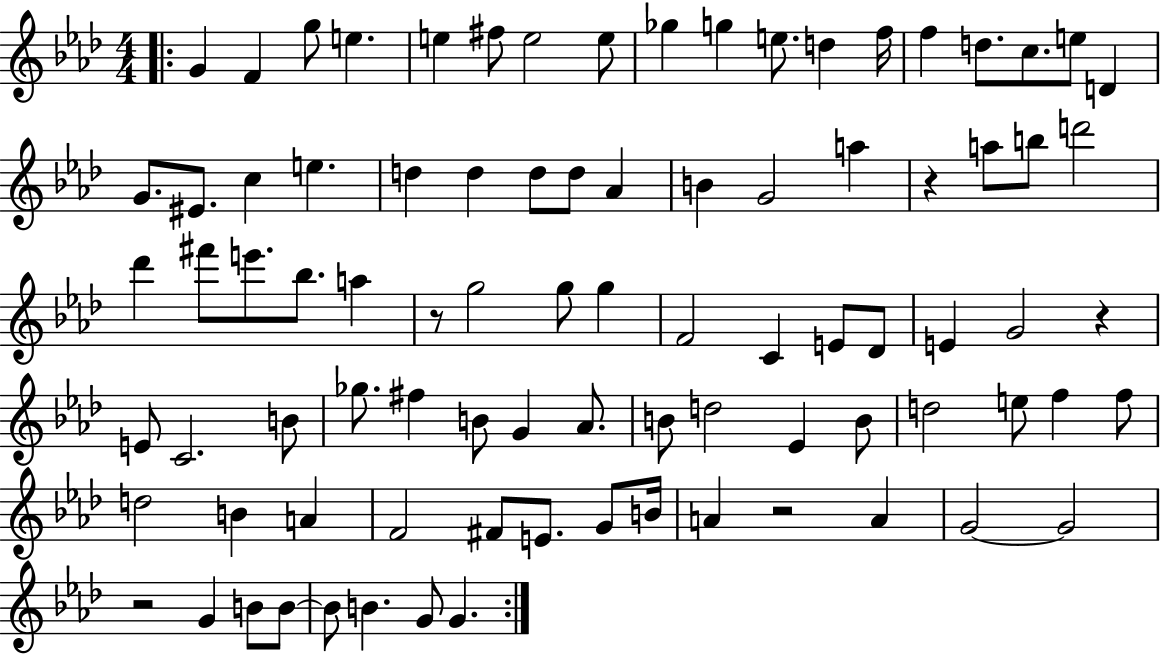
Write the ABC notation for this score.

X:1
T:
M:4/4
L:1/8
K:Ab
|: G2 F2 g =e3 | =e2 ^f =e4 =e | _g2 =g2 =e3/2 =d2 f/2 | f2 =d3/2 c3/2 =e =D2 |
G3/2 ^E3/2 c2 =e3 | =d2 =d2 =d =d A2 | =B2 G4 =a2 | z2 =a =b =d'4 |
d'2 ^f' =e'3/2 b3/2 =a2 | z g4 g g2 | F4 C2 =E D | =E2 G4 z2 |
=E C6 =B | _g3/2 ^f2 =B =G2 A3/2 | =B =d4 E2 =B | =d4 =e f2 f |
=d4 =B2 =A2 | F4 ^F =E3/2 G =B/2 | =A2 z4 =A2 | G4- G4 |
z4 G2 =B =B- | =B =B3 G G3 :|